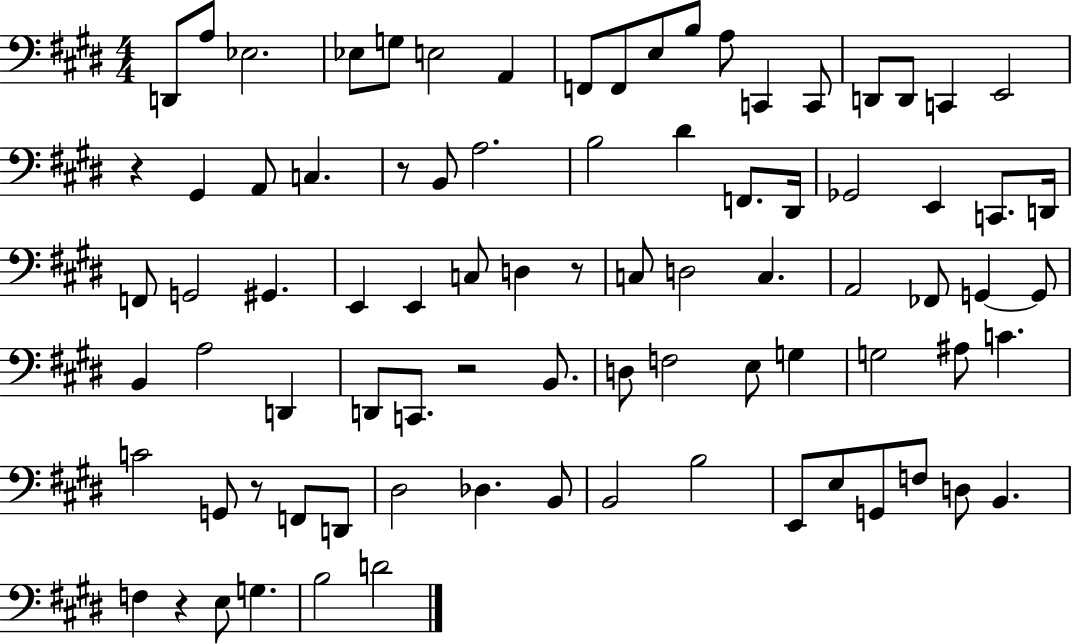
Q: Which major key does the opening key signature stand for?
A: E major